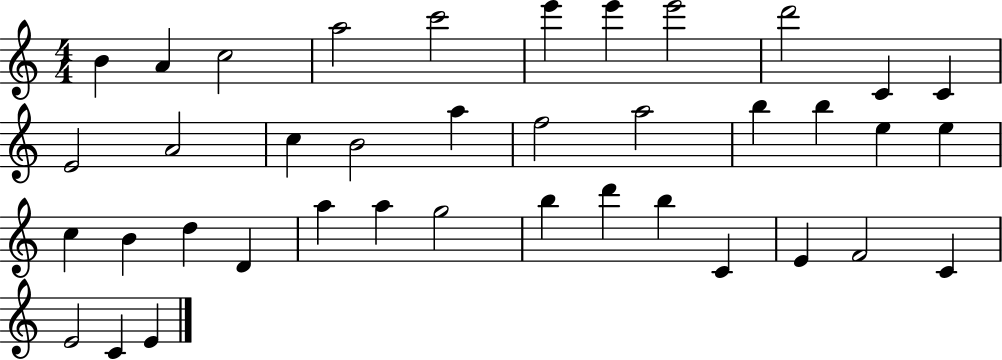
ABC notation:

X:1
T:
M:4/4
L:1/8
K:C
B2 A2 c4 | a4 c'4 | e'2 e'2 e'4 | d'4 C2 C2 |
E4 A4 | c2 B4 a2 | f4 a4 | b2 b2 e2 e2 |
c2 B2 d2 D2 | a2 a2 g4 | b2 d'2 b2 C2 | E2 F4 C2 |
E4 C2 E2 |]